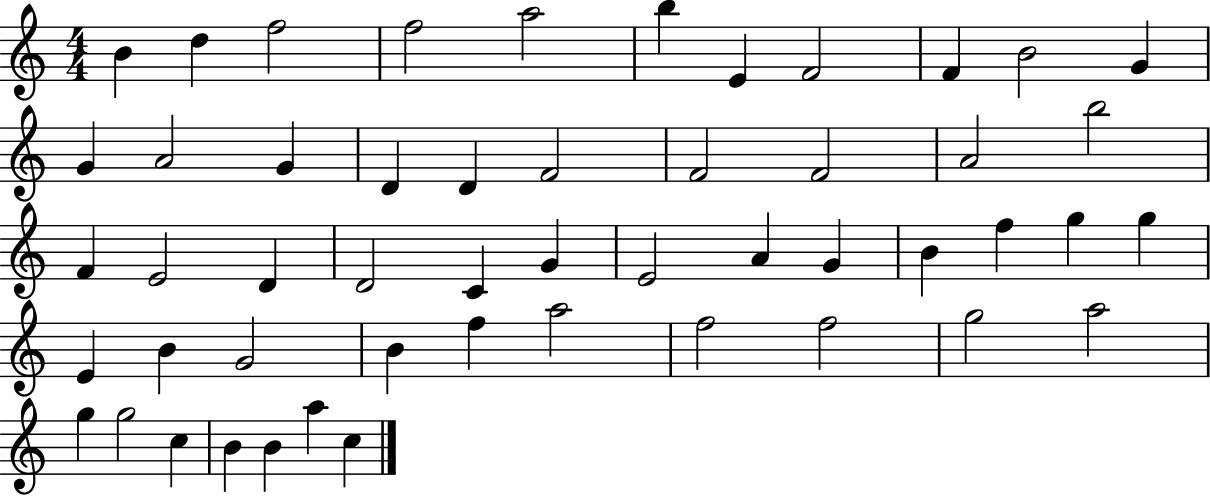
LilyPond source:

{
  \clef treble
  \numericTimeSignature
  \time 4/4
  \key c \major
  b'4 d''4 f''2 | f''2 a''2 | b''4 e'4 f'2 | f'4 b'2 g'4 | \break g'4 a'2 g'4 | d'4 d'4 f'2 | f'2 f'2 | a'2 b''2 | \break f'4 e'2 d'4 | d'2 c'4 g'4 | e'2 a'4 g'4 | b'4 f''4 g''4 g''4 | \break e'4 b'4 g'2 | b'4 f''4 a''2 | f''2 f''2 | g''2 a''2 | \break g''4 g''2 c''4 | b'4 b'4 a''4 c''4 | \bar "|."
}